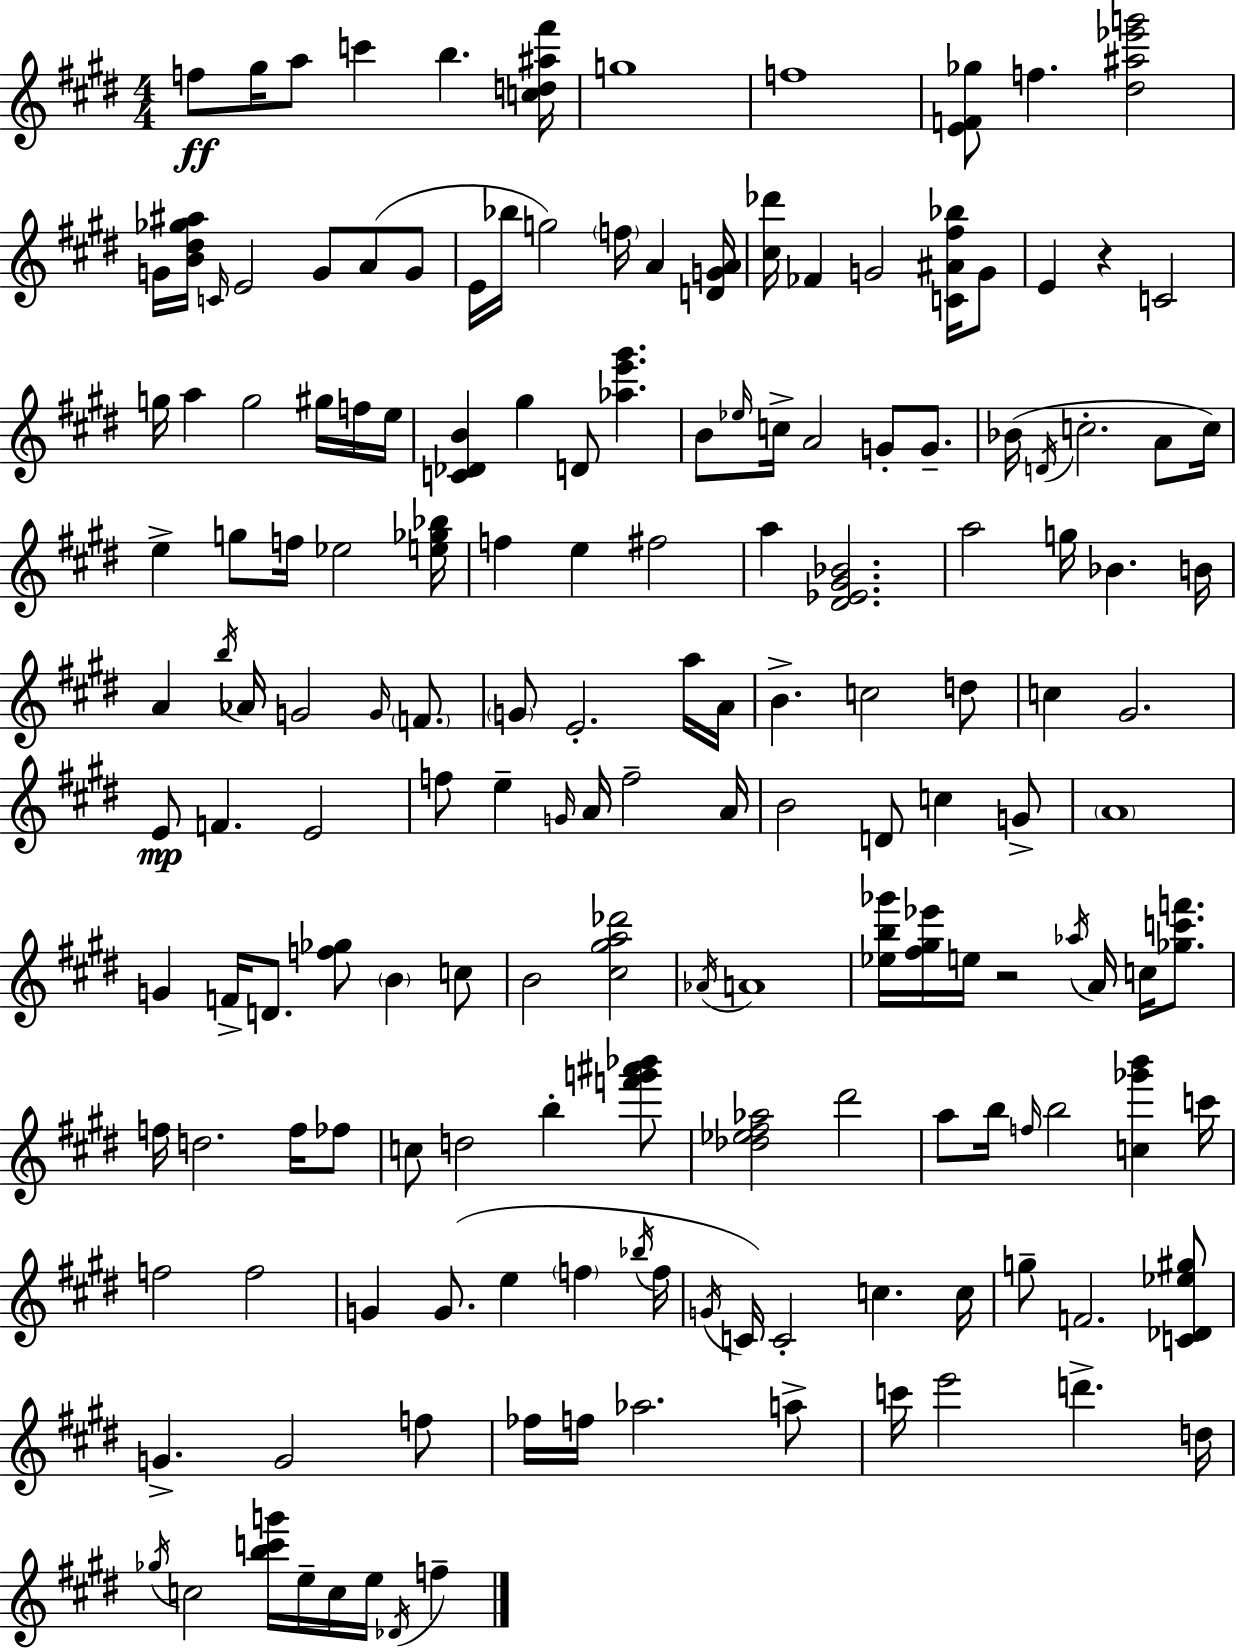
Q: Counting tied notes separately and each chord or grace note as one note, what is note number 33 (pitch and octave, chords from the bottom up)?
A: A5